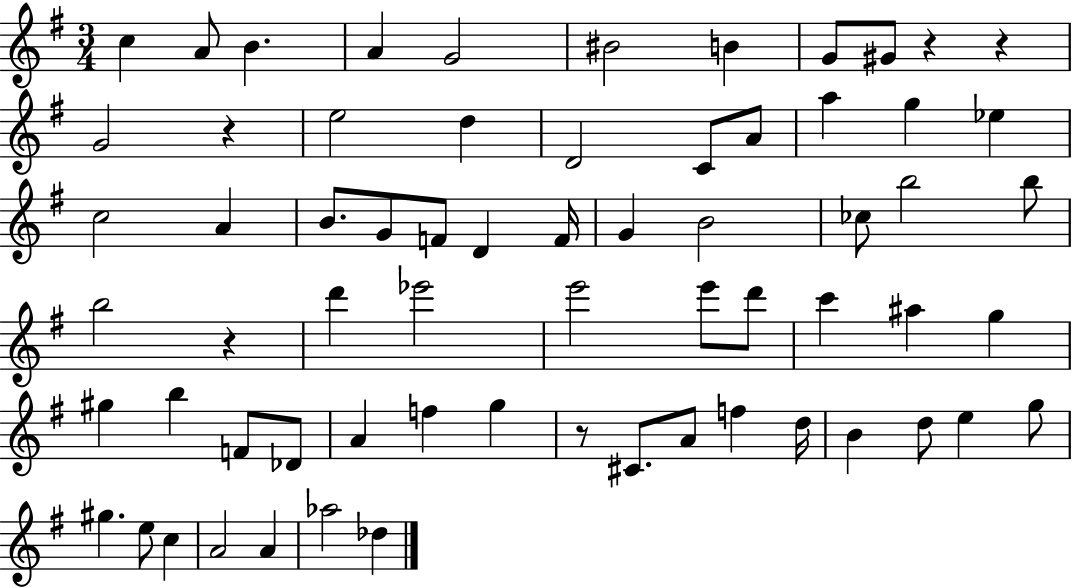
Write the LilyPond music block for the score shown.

{
  \clef treble
  \numericTimeSignature
  \time 3/4
  \key g \major
  c''4 a'8 b'4. | a'4 g'2 | bis'2 b'4 | g'8 gis'8 r4 r4 | \break g'2 r4 | e''2 d''4 | d'2 c'8 a'8 | a''4 g''4 ees''4 | \break c''2 a'4 | b'8. g'8 f'8 d'4 f'16 | g'4 b'2 | ces''8 b''2 b''8 | \break b''2 r4 | d'''4 ees'''2 | e'''2 e'''8 d'''8 | c'''4 ais''4 g''4 | \break gis''4 b''4 f'8 des'8 | a'4 f''4 g''4 | r8 cis'8. a'8 f''4 d''16 | b'4 d''8 e''4 g''8 | \break gis''4. e''8 c''4 | a'2 a'4 | aes''2 des''4 | \bar "|."
}